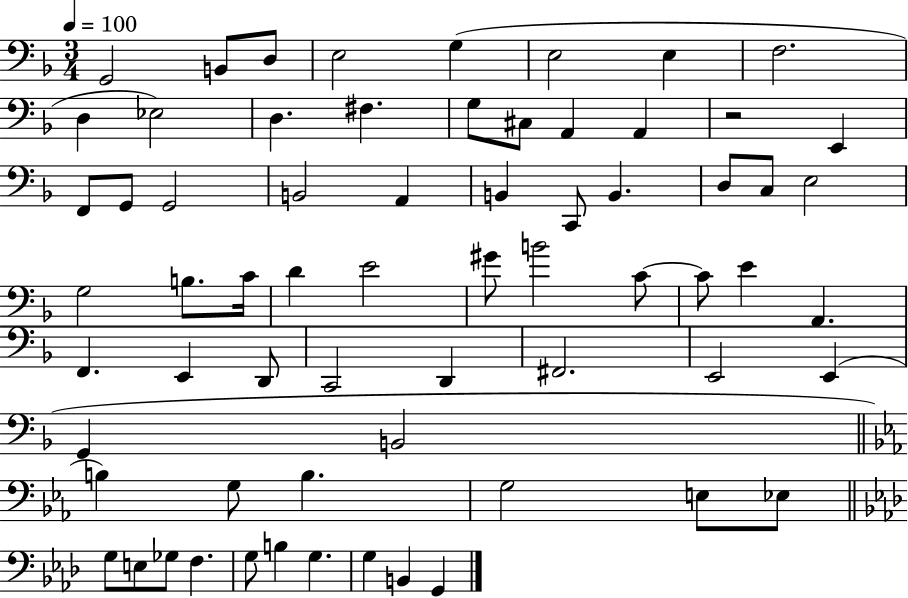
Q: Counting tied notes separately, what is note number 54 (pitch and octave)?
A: E3